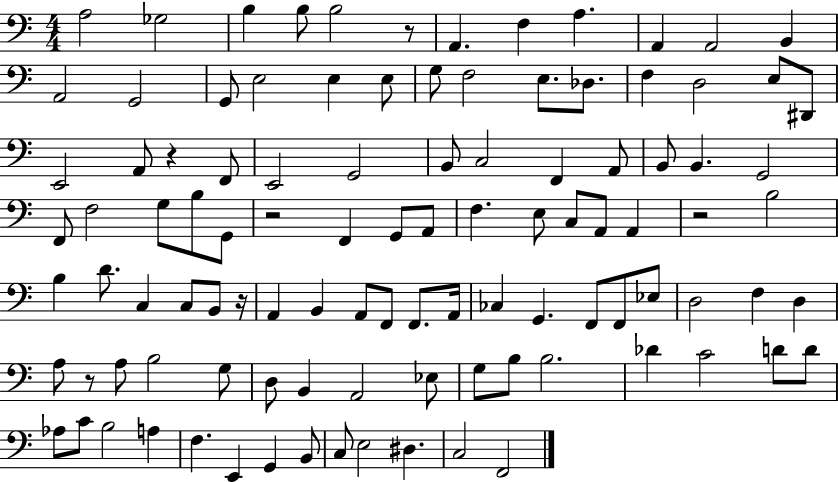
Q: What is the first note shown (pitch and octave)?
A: A3